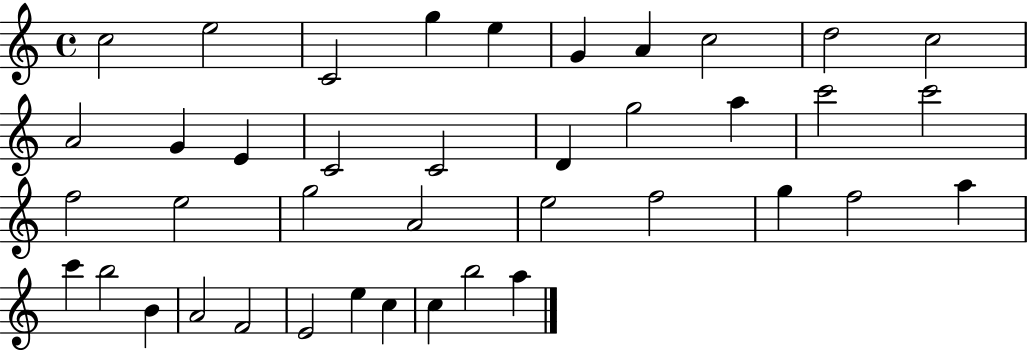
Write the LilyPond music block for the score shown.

{
  \clef treble
  \time 4/4
  \defaultTimeSignature
  \key c \major
  c''2 e''2 | c'2 g''4 e''4 | g'4 a'4 c''2 | d''2 c''2 | \break a'2 g'4 e'4 | c'2 c'2 | d'4 g''2 a''4 | c'''2 c'''2 | \break f''2 e''2 | g''2 a'2 | e''2 f''2 | g''4 f''2 a''4 | \break c'''4 b''2 b'4 | a'2 f'2 | e'2 e''4 c''4 | c''4 b''2 a''4 | \break \bar "|."
}